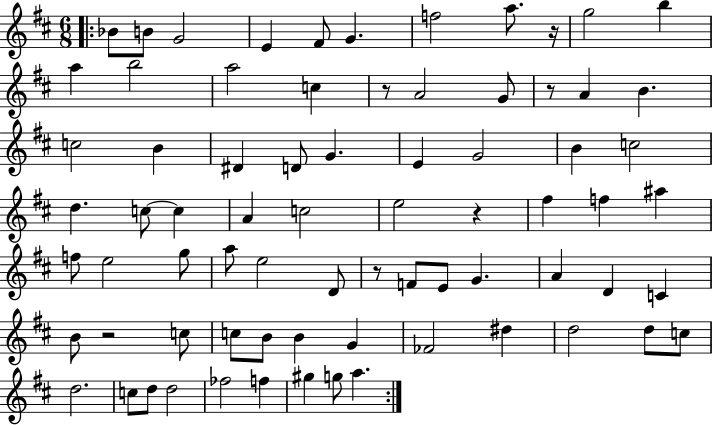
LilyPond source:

{
  \clef treble
  \numericTimeSignature
  \time 6/8
  \key d \major
  \repeat volta 2 { \bar ".|:" bes'8 b'8 g'2 | e'4 fis'8 g'4. | f''2 a''8. r16 | g''2 b''4 | \break a''4 b''2 | a''2 c''4 | r8 a'2 g'8 | r8 a'4 b'4. | \break c''2 b'4 | dis'4 d'8 g'4. | e'4 g'2 | b'4 c''2 | \break d''4. c''8~ c''4 | a'4 c''2 | e''2 r4 | fis''4 f''4 ais''4 | \break f''8 e''2 g''8 | a''8 e''2 d'8 | r8 f'8 e'8 g'4. | a'4 d'4 c'4 | \break b'8 r2 c''8 | c''8 b'8 b'4 g'4 | fes'2 dis''4 | d''2 d''8 c''8 | \break d''2. | c''8 d''8 d''2 | fes''2 f''4 | gis''4 g''8 a''4. | \break }
}